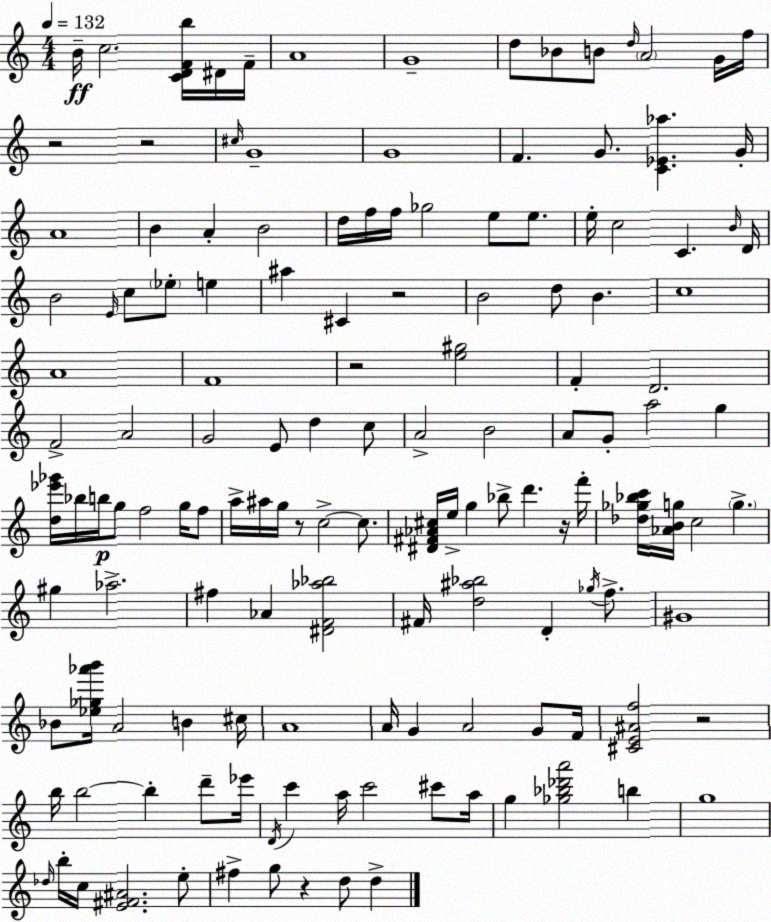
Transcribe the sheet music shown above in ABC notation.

X:1
T:
M:4/4
L:1/8
Q:1/4=132
K:Am
!ff!!tenuto!B/2 c6 [CDFb]/2 ^D/2 !tenuto!F/2 | A8 | !tenuto!G8 | d _B =B {d/2} A4 G/2 f/2 |
z4 z4 | {^c/2} !tenuto!G8 | G8 | F3 G3/2 [C_E_a]3 .G/2 |
A8 | B2 .A2 B4 | d/2 f/2 f/2 _g4 e e3/2 | .e/2 c4 C3 {B/2} D/2 |
B4 {E/2} c ._e =e2 | ^a2 ^C2 z4 | B4 d B3 | c8 |
A8 | F8 | z4 [e^g]4 | .F2 D6 |
!accent!F4 A4 | G4 E d2 c | !accent!A4 B4 | A .G a4 g2 |
[d_e'_g']/2 _b/2 !p!=b/2 =g f4 =g/2 f | !accent!a/2 ^a/2 g/2 z !accent!c4- c3/2 | [^D^F_A^c]/2 !accent!e/2 g2 !accent!_b =d'3 z/2 .=f'/2 | [_d_g_bc']/2 [_A=B=g]/2 c4 !accent!=g3 |
^g2 !accent!_a6 | ^f2 _A2 [^D=F_a_b]4 | ^F/2 [d^a_b]4 .D2 {/_g/2} !accent!=f3/2 | ^G8 |
_B [_e_g_a'=b']/2 =A4 =B2 ^c/2 | A8 | A/2 G2 A4 G F/2 | [^CE^Af]4 z4 |
b/2 b4- .b2 !tenuto!d' _e'/2 | {/D/2} c'2 a/2 c'4 ^c' a/2 | g2 [_g_b_d'a']4 =b2 | g8 |
{_d/2} .b/2 c/2 [E^F^A]6 .e | !accent!^f2 g z2 d !accent!d2 |]